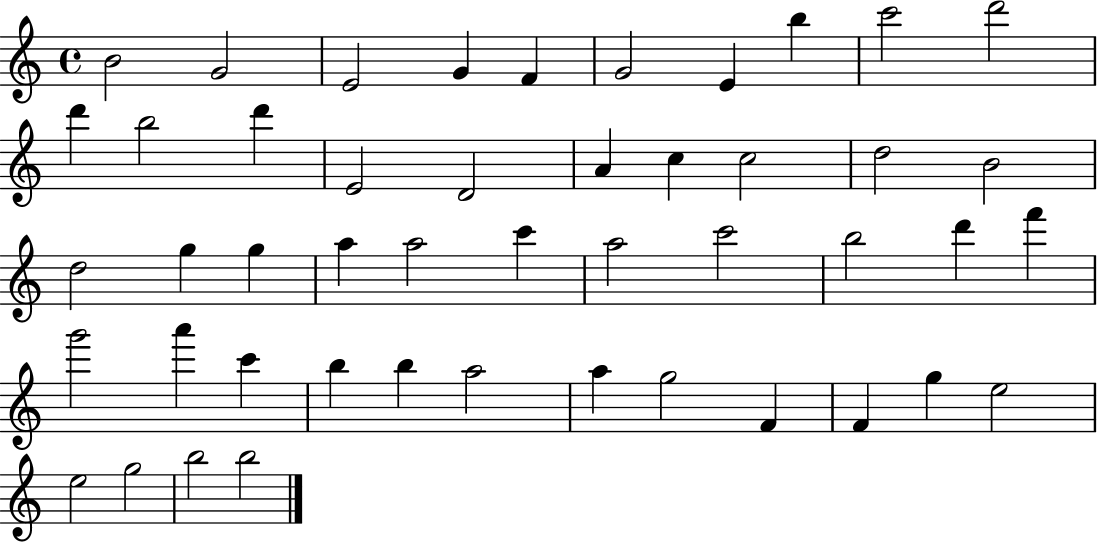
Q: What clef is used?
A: treble